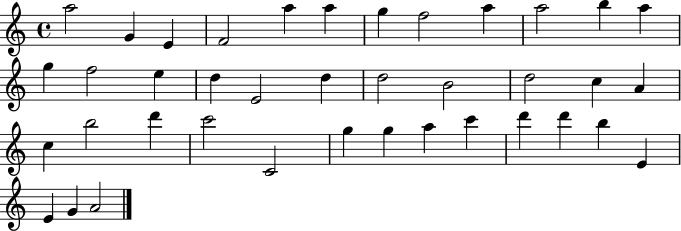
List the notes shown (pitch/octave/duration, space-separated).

A5/h G4/q E4/q F4/h A5/q A5/q G5/q F5/h A5/q A5/h B5/q A5/q G5/q F5/h E5/q D5/q E4/h D5/q D5/h B4/h D5/h C5/q A4/q C5/q B5/h D6/q C6/h C4/h G5/q G5/q A5/q C6/q D6/q D6/q B5/q E4/q E4/q G4/q A4/h